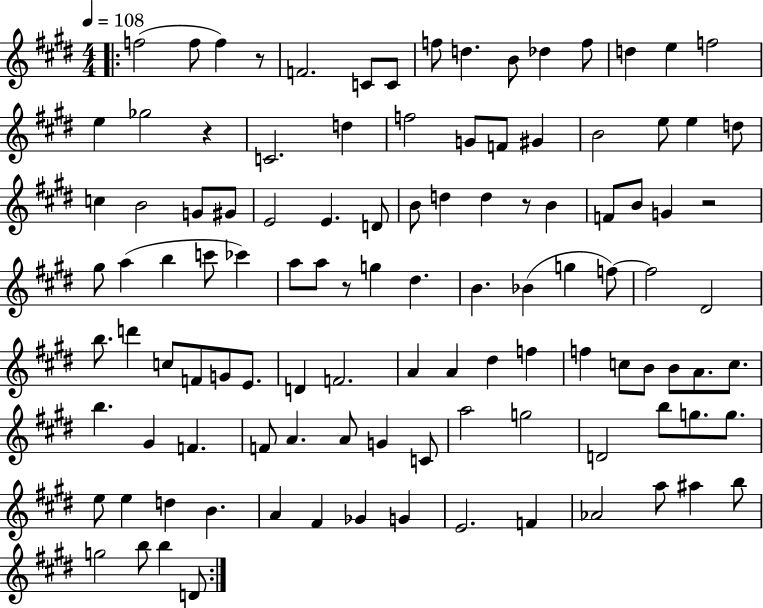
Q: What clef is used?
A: treble